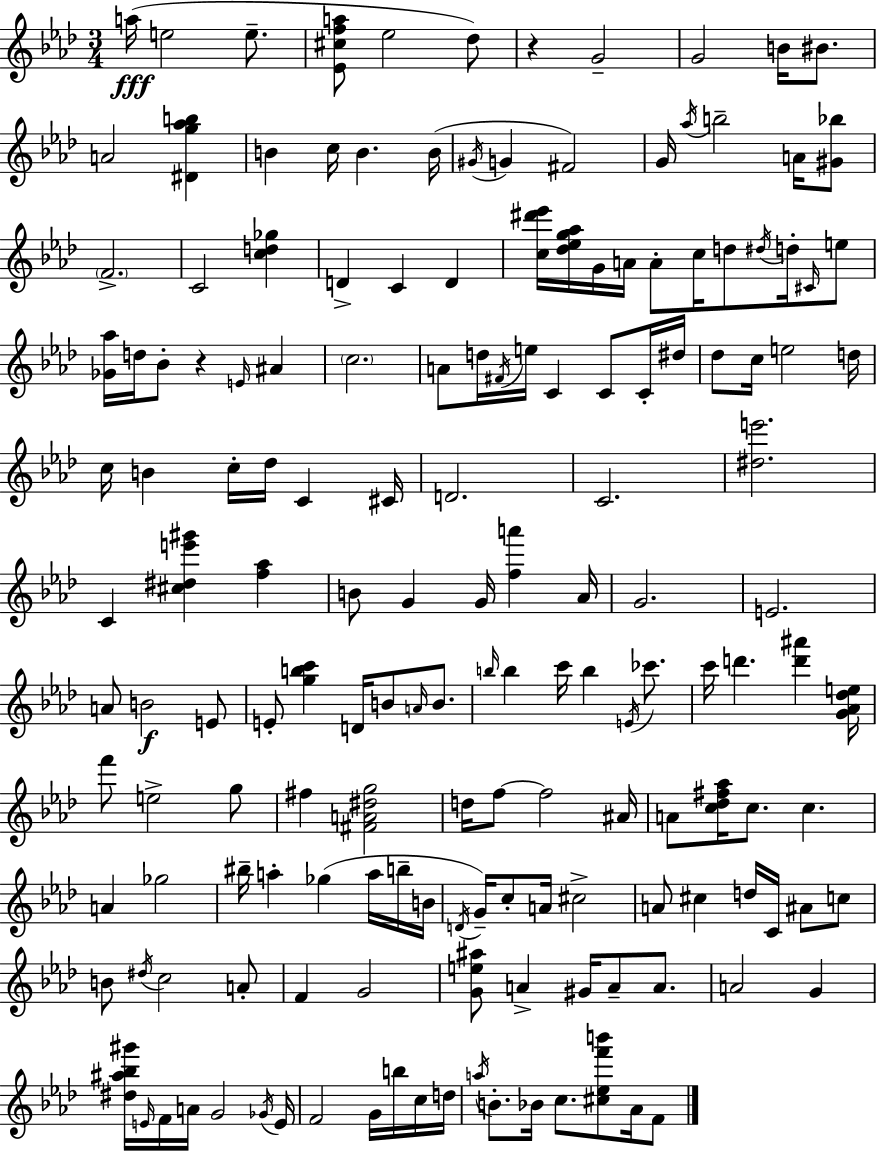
X:1
T:
M:3/4
L:1/8
K:Fm
(!fff!=a/2 =e4 !tenuto!=e3/2 | [E^cf=a] e4 d) | z2 !tenuto!G4 | G4 =B/2 ^B3/2 |
=A4 [^Dg_a=b]2 | =B2 c/2 =B3 (=B/2 | {/^G/2} =G2 ^F4) | G/2 {/a/2} !tenuto!=b4 =A/2 [^G_b] |
!accent!F6 | C4 [c=d_g]2 | !accent!=D2 C2 =D2 | [c^d'e']/2 [_dega]/2 G/2 =A/2 .=A c/2 =d {/^d/2} .=d/2 {^C/2} =e |
[_Ga]/2 =d/2 .B z2 {=E/2} ^A2 | c6 | =A =d/2 {/^F/2} =e/2 C2 C .C/2 ^d/2 | d c/2 =e4 =d/2 |
c/2 =B2 .c/2 d/2 C2 ^C/2 | =D6 | C6 | [^d=e']6 |
C2 [^c^d=e'^g']2 [fa]2 | =B G2 G/2 [f=a']2 _A/2 | G6 | =E6 |
=A !f!=B4 =E | .=E [g=bc']2 =D/2 =B {=A/2} =B3/2 | {=b/2} =b2 c'/2 =b2 {/=E/2} _c'3/2 | c'/2 =d'3 [=d'^a']2 [G_A_d=e]/2 |
f' !accent!=e4 g | ^f2 [^F=A^dg]4 | =d/2 f- f4 ^A/2 | =A [cd^f_a]/2 c3/2 c3 |
=A2 _g4 | !tenuto!^b/2 .=a2 (_g2 =a/2 !tenuto!=b/2 =B/2 | {/=D/2} !tenuto!G/2) .c =A/2 !accent!^c4 | =A ^c2 =d/2 =C/2 ^A =c |
=B {/^d/2} c4 .=A | F2 G4 | [G=e^a] !accent!=A2 ^G/2 !tenuto!=A =A3/2 | =A4 G2 |
[^d^ab^g']/2 {=E/2} F/2 =A/2 =G4 {/_G/2} =E/2 | F4 G/2 =b/2 c/2 =d/2 | {/=a/2} .=B3/2 _B/2 c3/2 [^cef'=b'] _A/2 F |]